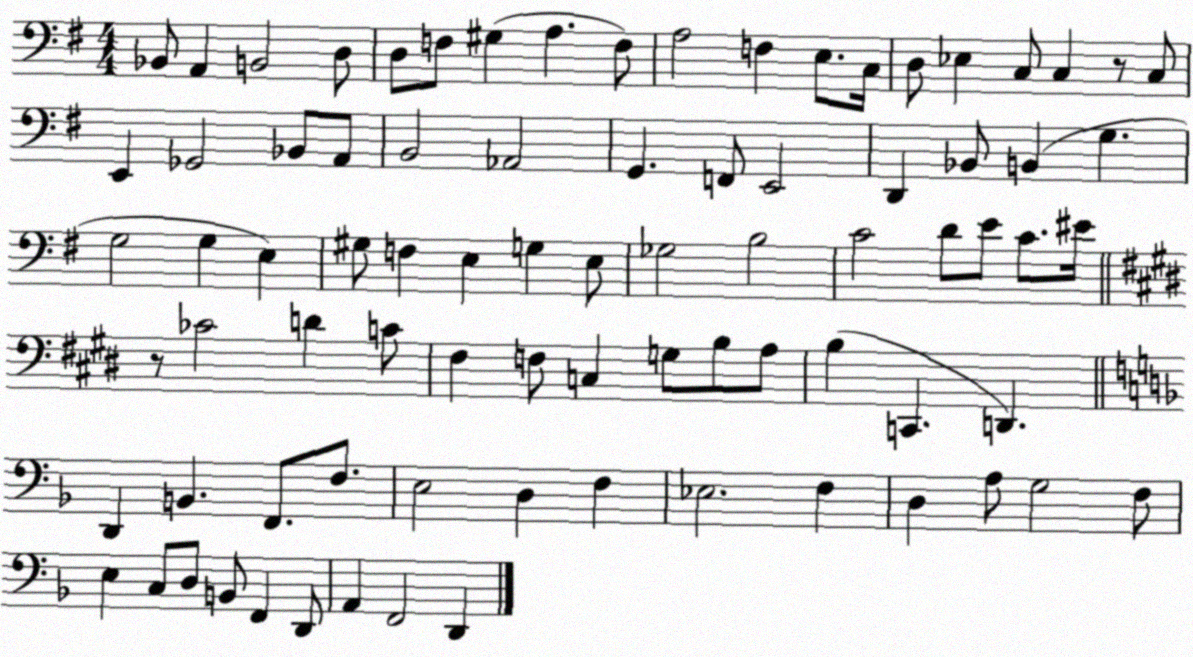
X:1
T:
M:4/4
L:1/8
K:G clef=bass
_B,, A,,2 =B,,4 D, | D, =F, (^G,2 A,3 =F,) | A,4 =F,2 E,3/2 C,/2 | D, _E,2 C, C,2 z C, |
E,,2 _G,,4 _B,, A,, | B,,4 _A,,4 | G,,3 =F,, E,,4 | D,,2 _B,, (=B,,2 G,3 |
G,4 G,2 E,2) | ^G, =F,2 E,2 =G,2 E, | _G,4 B,4 | C4 D E C3/2 ^E/2 ||
K:E clef=bass
z _C4 =D2 =C | F,2 =F, =C,2 =G, B, A, | (B,2 =C,,3 =D,,3) ||
K:Dm clef=bass
D,,2 =B,,3 F,,3/2 F,3/2 | E,4 D,2 F,2 | _E,6 F,2 | D,2 A, G,4 F, |
E,2 C, D, =B,, F,,2 D,, | A,,2 F,,4 D,,2 |]